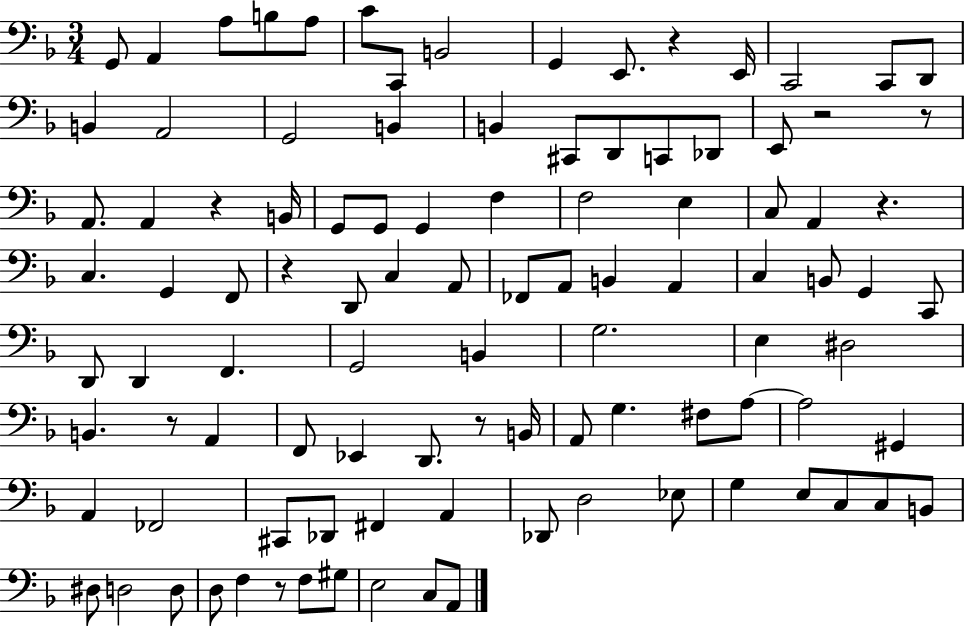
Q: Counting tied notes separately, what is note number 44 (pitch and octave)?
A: B2